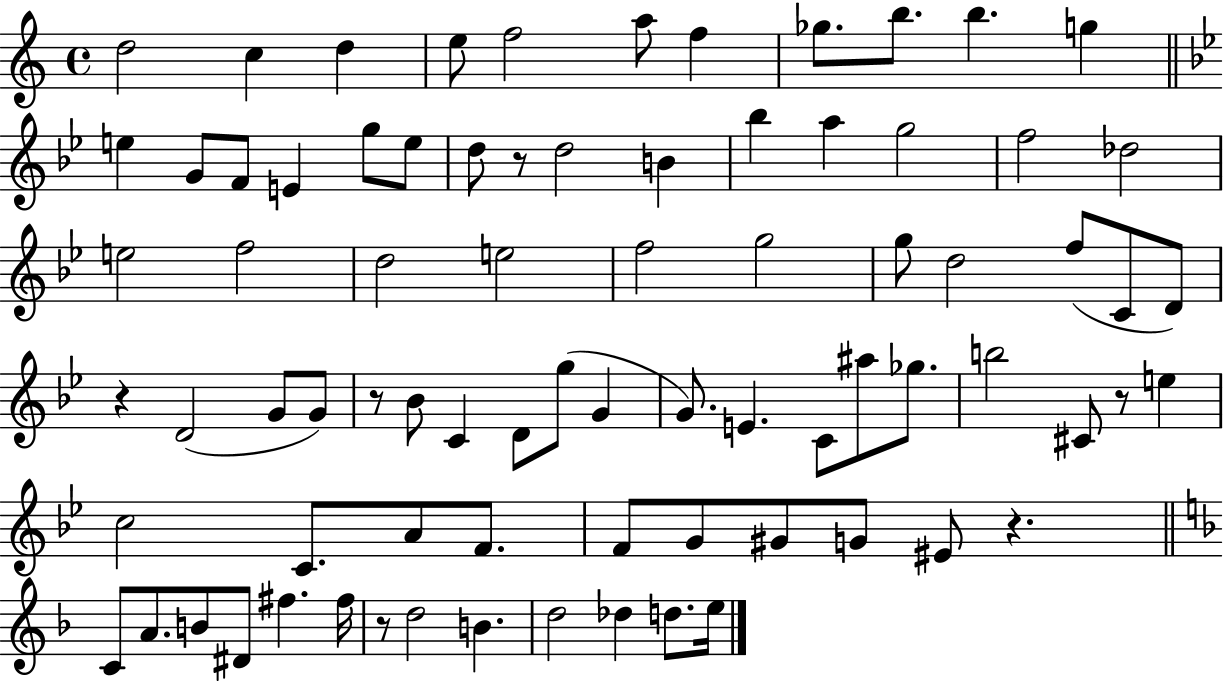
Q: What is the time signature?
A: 4/4